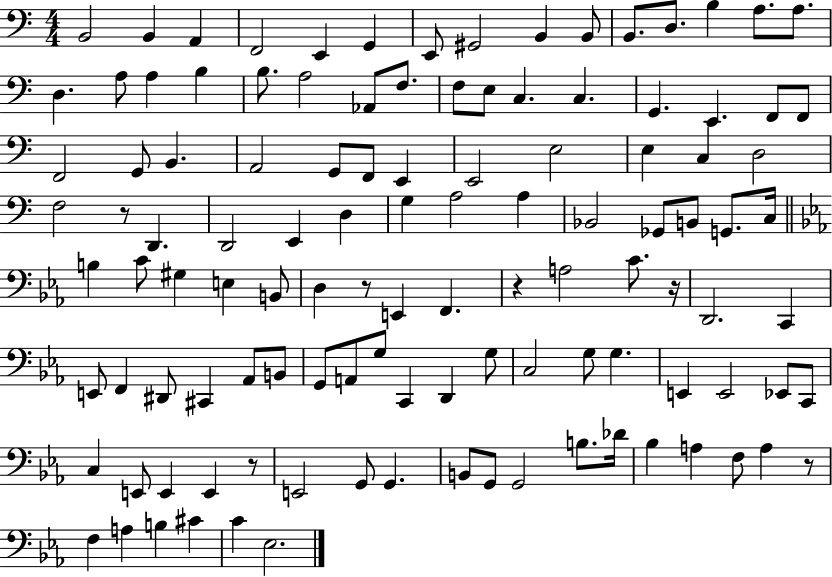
X:1
T:
M:4/4
L:1/8
K:C clef=bass
B,,4 B,,2 A,,2 | F,,4 E,,2 G,,2 | E,, ^G,,4 B,,2 B,, | B,,3/2 D,3/2 B,2 A,3/2 A,3/2 |
D,3 A, A,2 B,2 | B,3/2 A,4 _A,, F,3/2 | F, E, C,3 C,3 | G,,3 E,,3 F,, F,, |
F,,4 G,, B,,3 | A,,4 G,, F,, E,,2 | E,,4 E,4 | E,2 C,2 D,4 |
F,4 z D,,3 | D,,4 E,,2 D,2 | G,2 A,4 A,2 | _B,,4 _G,, =B,, =G,,3/2 C,/2 ||
K:Eb clef=bass
=B,2 C ^G,2 =E,2 =B,, | D,2 z =E,,2 F,,3 | z2 =A,4 C3/2 z/2 | D,,6 C,,2 |
=E,, F,,2 ^D,, ^C,,2 A,, =B,, | G,, =A,, G, C,,2 D,,2 G, | C,4 G, G,3 | =E,,2 =E,,4 _E,, C,, |
C,2 =E,, =E,,2 =E,,2 z | =E,,4 G,, G,,3 | =B,, G,, G,,4 =B,3/2 _D/2 | B,2 =A,2 F, =A,2 z |
F,2 =A,2 =B,2 ^C2 | C2 E,6 |]